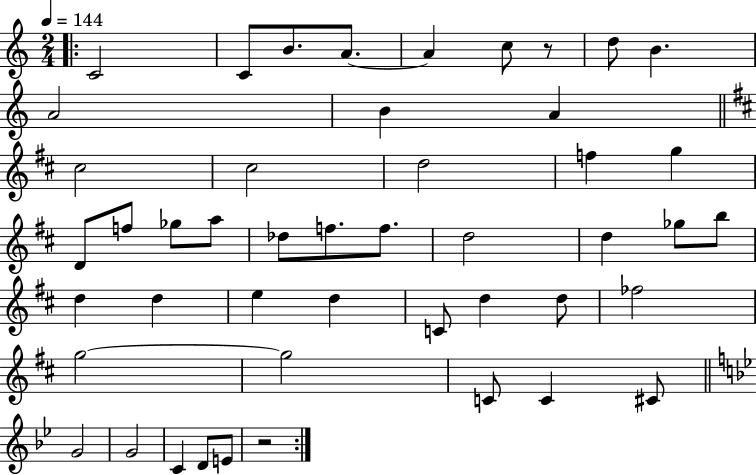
X:1
T:
M:2/4
L:1/8
Q:1/4=144
K:C
|: C4 | C B3/2 A3/2- | A2 c z | d B3 |
A4 | B2 A2 ||
K:D
c4 | c4 | d4 | =f2 g2 |
D =f _g a | _d =f3/2 =f3/2 | d4 | d2 _g b |
d2 d2 | e2 d2 | =C d2 d | _f4 |
g4- | g4 | =C =C2 ^C ||
K:Bb
G4 | G4 | C2 D =E | z4 :|